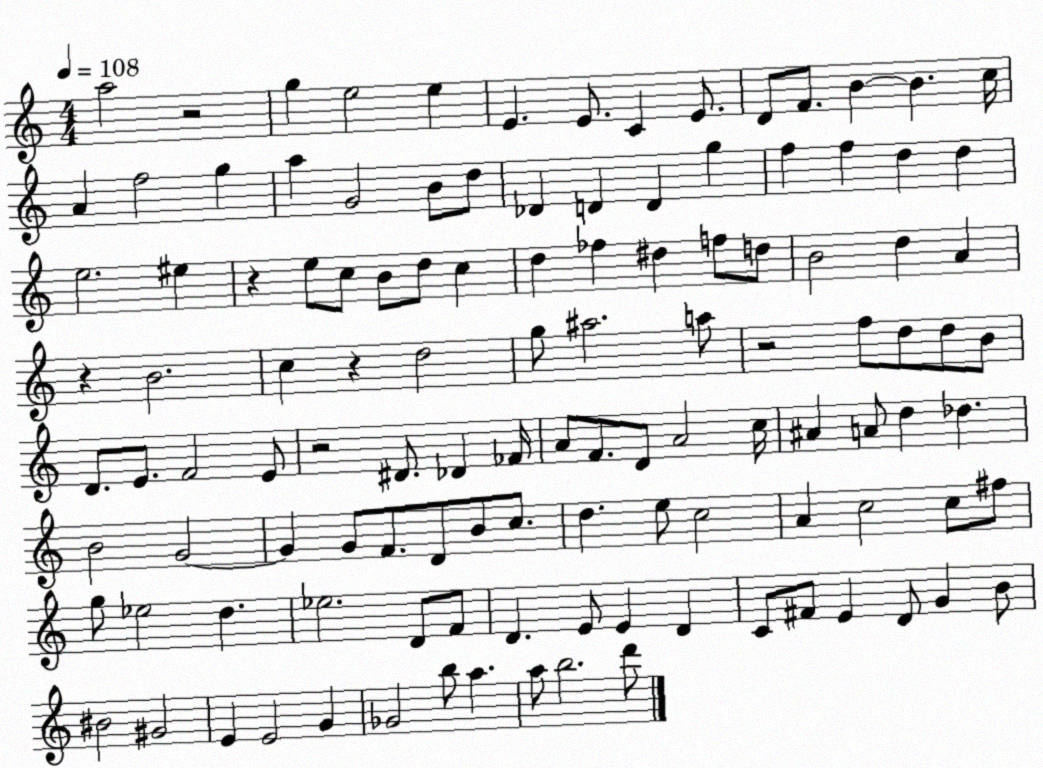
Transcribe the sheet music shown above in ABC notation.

X:1
T:
M:4/4
L:1/8
Q:1/4=108
K:C
a4 z4 | g2 e4 e2 | E3 E3/2 C2 E3/2 | D F3/2 B2- B3 c/2 |
A2 f4 g2 | a2 G4 B d | _D2 =D2 =D2 g2 | f2 f2 d2 d2 |
e6 ^e2 | z2 e c B d c2 | d2 _f2 ^d2 =f =d | B4 d2 A2 |
z2 B6 | c2 z2 d4 | g ^a6 =a | z4 f d d B |
D3/2 E3/2 F4 E | z4 ^D3/2 _D2 _F/2 | A F3/2 D A4 c/2 | ^A2 =A d2 _d3 |
B4 G4- | G2 G F3/2 D B c3/2 | d3 e c4 | A2 c4 c ^f |
g _e4 d3 | _e6 D F | D3 E E2 D2 | C ^F E2 D G2 B |
^B4 ^G4 | E2 E4 G2 | _G4 b a3 | a b6 d' |]